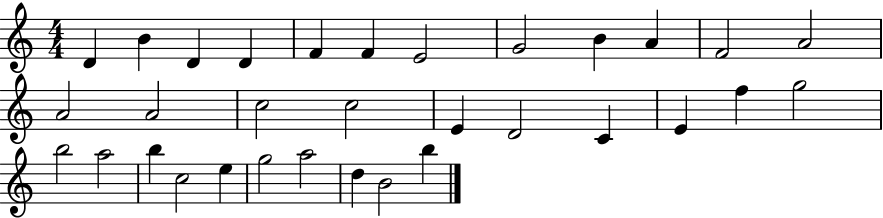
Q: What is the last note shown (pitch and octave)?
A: B5